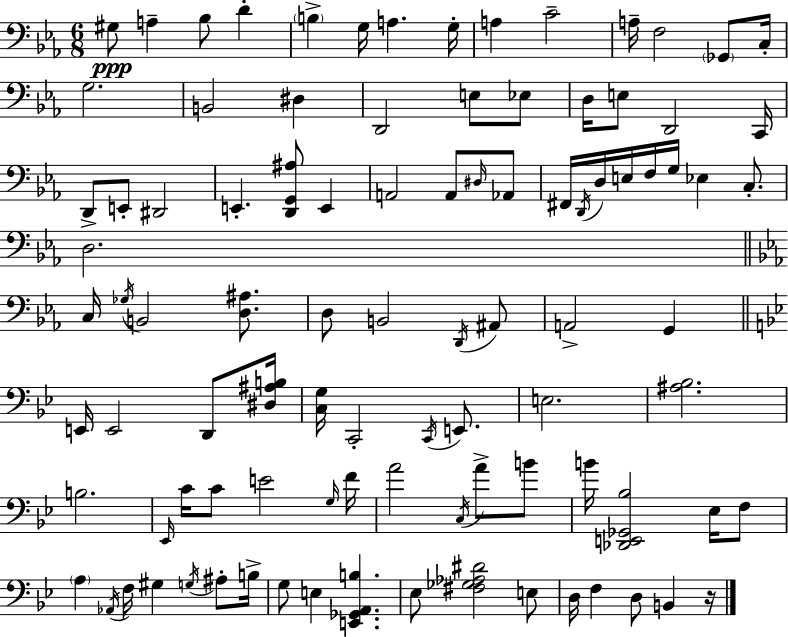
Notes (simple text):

G#3/e A3/q Bb3/e D4/q B3/q G3/s A3/q. G3/s A3/q C4/h A3/s F3/h Gb2/e C3/s G3/h. B2/h D#3/q D2/h E3/e Eb3/e D3/s E3/e D2/h C2/s D2/e E2/e D#2/h E2/q. [D2,G2,A#3]/e E2/q A2/h A2/e {D#3/s} Ab2/e F#2/s {D2/s} D3/s E3/s F3/s G3/s Eb3/q C3/e. D3/h. C3/s {Gb3/s} B2/h [D3,A#3]/e. D3/e B2/h {D2/s} A#2/e A2/h G2/q E2/s E2/h D2/e [D#3,A#3,B3]/s [C3,G3]/s C2/h {C2/s} E2/e. E3/h. [A#3,Bb3]/h. B3/h. {Eb2/s} C4/s C4/e E4/h {G3/s} F4/s A4/h {C3/s} A4/e B4/e B4/s [Db2,E2,Gb2,Bb3]/h Eb3/s F3/e A3/q {Ab2/s} F3/s G#3/q {G3/s} A#3/e B3/s G3/e E3/q [E2,Gb2,A2,B3]/q. Eb3/e [F#3,Gb3,Ab3,D#4]/h E3/e D3/s F3/q D3/e B2/q R/s